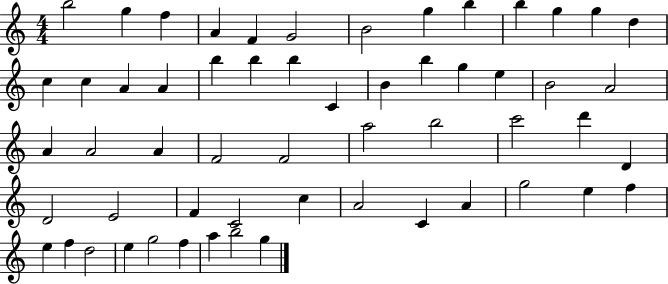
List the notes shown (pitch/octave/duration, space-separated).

B5/h G5/q F5/q A4/q F4/q G4/h B4/h G5/q B5/q B5/q G5/q G5/q D5/q C5/q C5/q A4/q A4/q B5/q B5/q B5/q C4/q B4/q B5/q G5/q E5/q B4/h A4/h A4/q A4/h A4/q F4/h F4/h A5/h B5/h C6/h D6/q D4/q D4/h E4/h F4/q C4/h C5/q A4/h C4/q A4/q G5/h E5/q F5/q E5/q F5/q D5/h E5/q G5/h F5/q A5/q B5/h G5/q